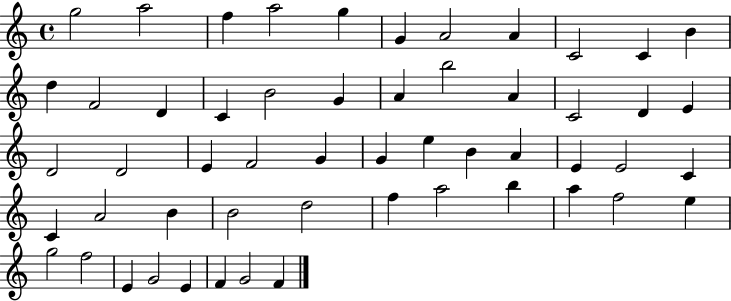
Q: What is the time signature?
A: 4/4